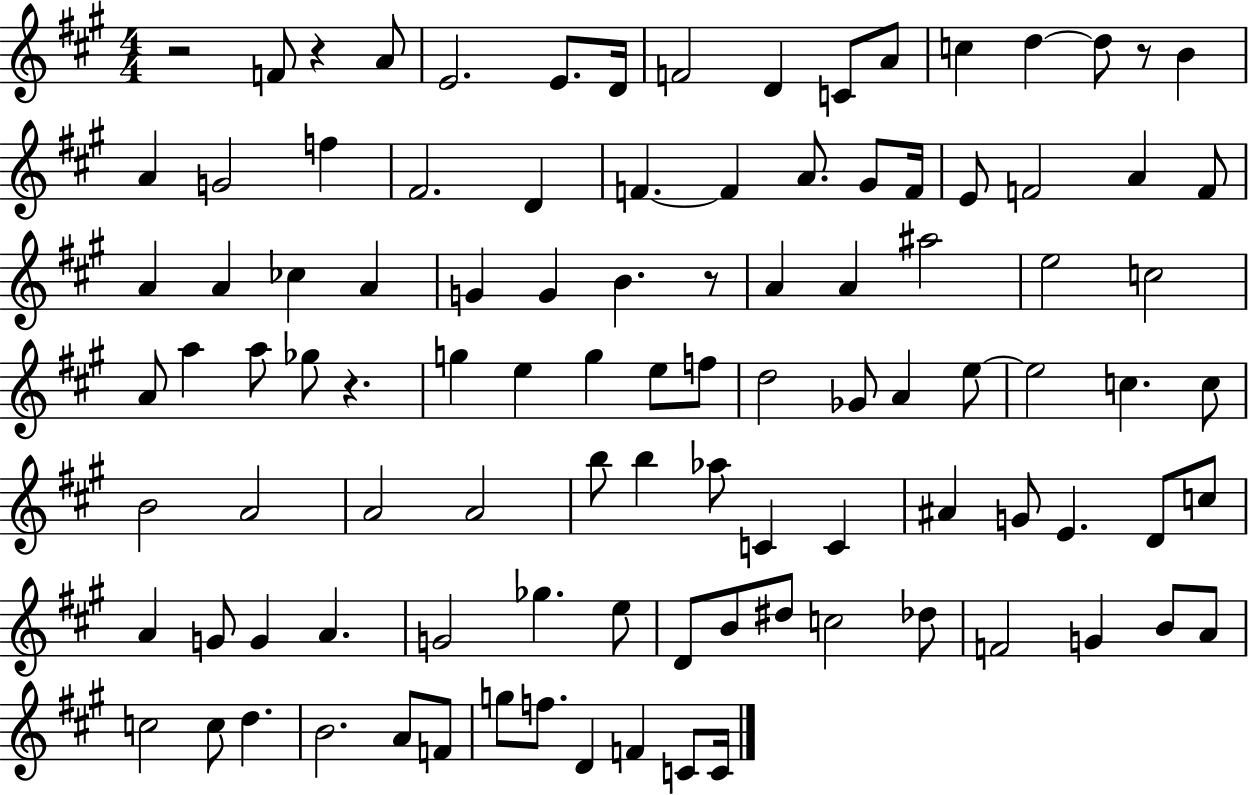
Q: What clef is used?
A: treble